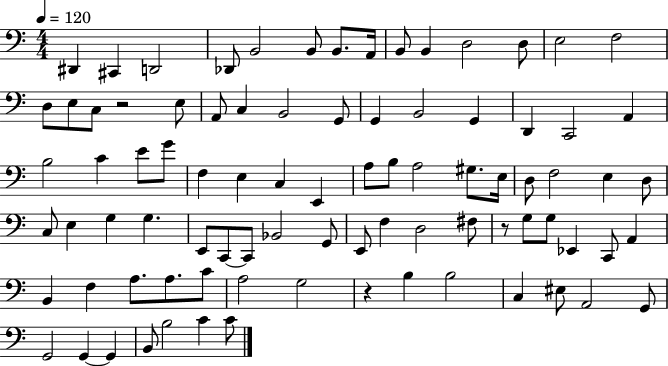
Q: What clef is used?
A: bass